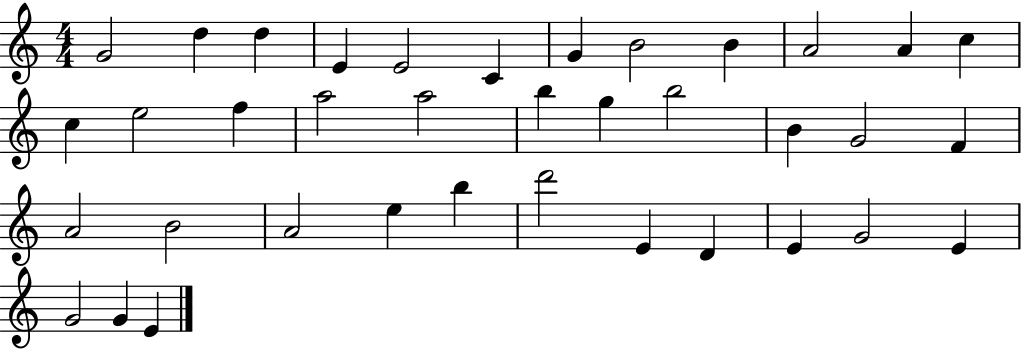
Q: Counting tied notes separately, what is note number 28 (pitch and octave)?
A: B5